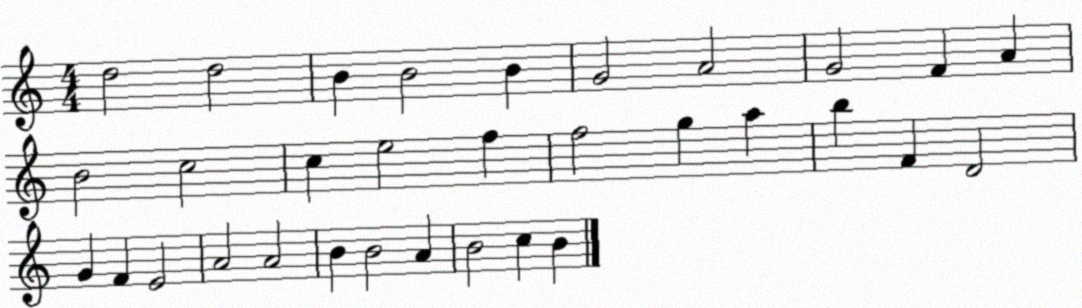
X:1
T:
M:4/4
L:1/8
K:C
d4 d4 | B2 B4 B2 | G4 A4 | G4 F2 A2 |
B4 c4 | c2 e4 f2 | f4 g2 a2 | b2 F2 D4 |
G2 F2 E4 | A4 A4 | B2 B4 A2 | B4 c2 B2 |]